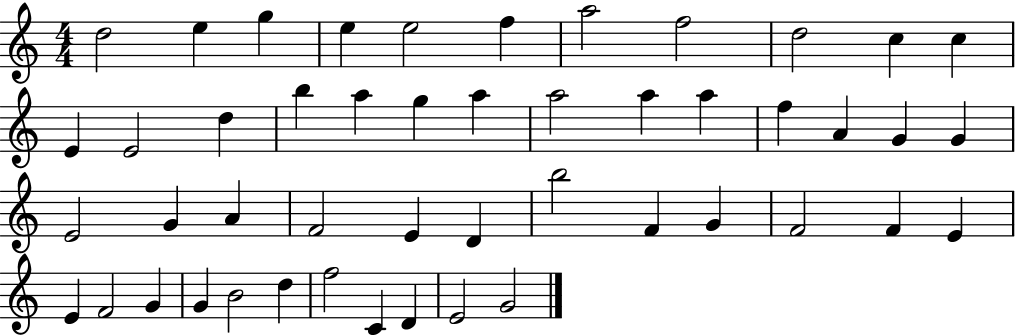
{
  \clef treble
  \numericTimeSignature
  \time 4/4
  \key c \major
  d''2 e''4 g''4 | e''4 e''2 f''4 | a''2 f''2 | d''2 c''4 c''4 | \break e'4 e'2 d''4 | b''4 a''4 g''4 a''4 | a''2 a''4 a''4 | f''4 a'4 g'4 g'4 | \break e'2 g'4 a'4 | f'2 e'4 d'4 | b''2 f'4 g'4 | f'2 f'4 e'4 | \break e'4 f'2 g'4 | g'4 b'2 d''4 | f''2 c'4 d'4 | e'2 g'2 | \break \bar "|."
}